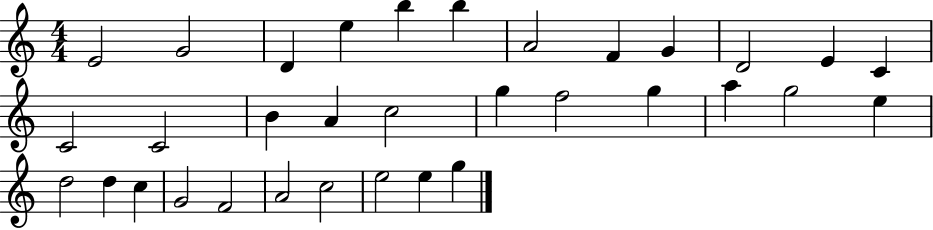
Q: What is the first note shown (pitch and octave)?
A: E4